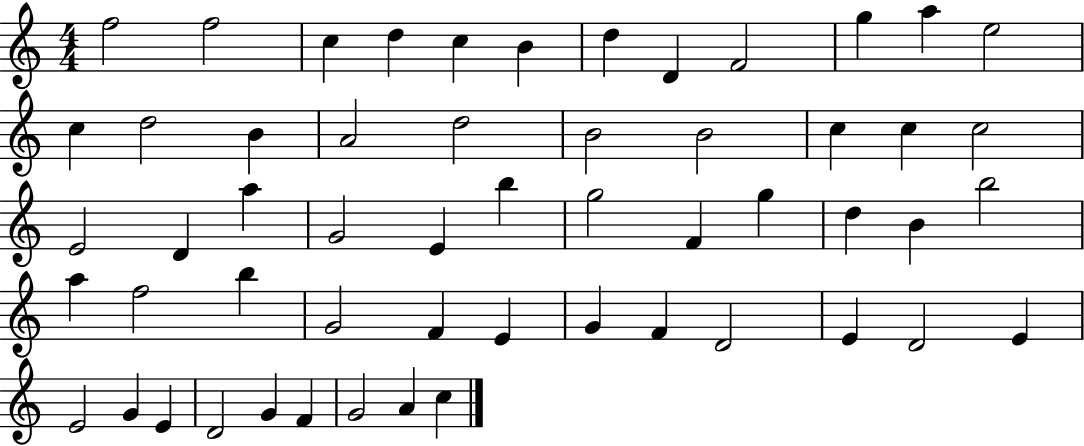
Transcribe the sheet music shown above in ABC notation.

X:1
T:
M:4/4
L:1/8
K:C
f4 f4 | c2 d2 c2 B2 | d2 D2 F4 | g2 a2 e4 |
c2 d4 B2 | A4 d4 | B4 B4 | c2 c2 c4 |
E4 D2 a2 | G4 E2 b2 | g4 F2 g2 | d2 B2 b4 |
a2 f4 b2 | G4 F2 E2 | G2 F2 D4 | E2 D4 E2 |
E4 G2 E2 | D4 G2 F2 | G4 A2 c2 |]